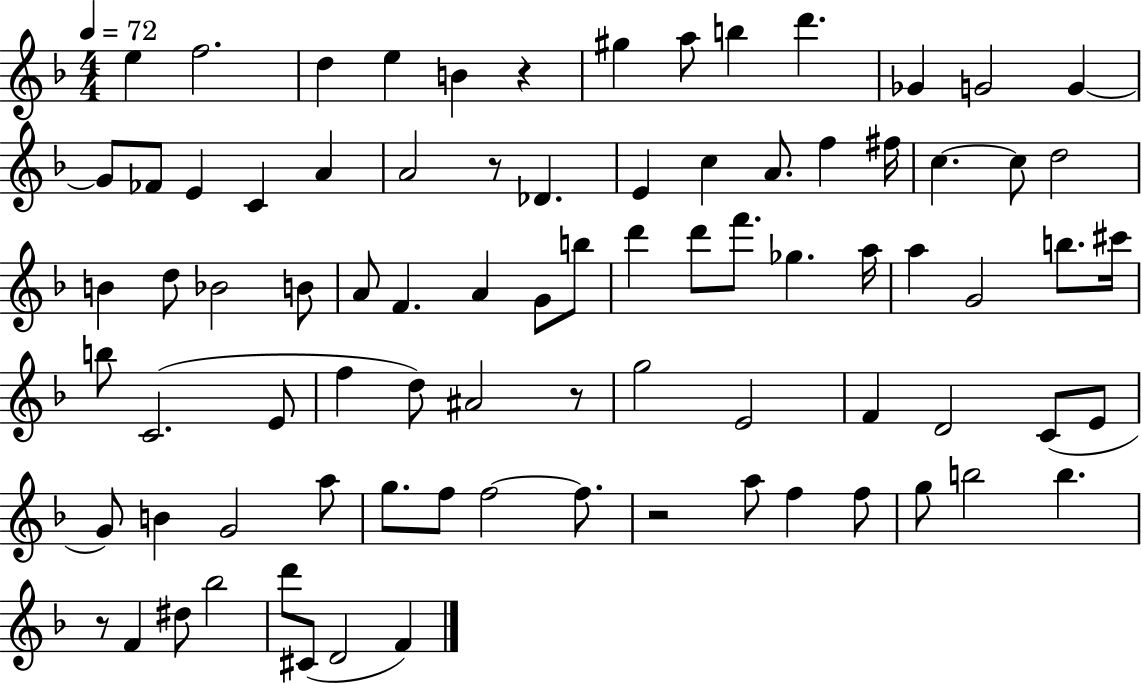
{
  \clef treble
  \numericTimeSignature
  \time 4/4
  \key f \major
  \tempo 4 = 72
  e''4 f''2. | d''4 e''4 b'4 r4 | gis''4 a''8 b''4 d'''4. | ges'4 g'2 g'4~ | \break g'8 fes'8 e'4 c'4 a'4 | a'2 r8 des'4. | e'4 c''4 a'8. f''4 fis''16 | c''4.~ c''8 d''2 | \break b'4 d''8 bes'2 b'8 | a'8 f'4. a'4 g'8 b''8 | d'''4 d'''8 f'''8. ges''4. a''16 | a''4 g'2 b''8. cis'''16 | \break b''8 c'2.( e'8 | f''4 d''8) ais'2 r8 | g''2 e'2 | f'4 d'2 c'8( e'8 | \break g'8) b'4 g'2 a''8 | g''8. f''8 f''2~ f''8. | r2 a''8 f''4 f''8 | g''8 b''2 b''4. | \break r8 f'4 dis''8 bes''2 | d'''8 cis'8( d'2 f'4) | \bar "|."
}